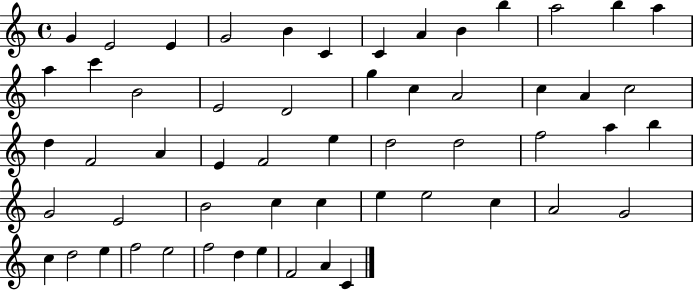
X:1
T:
M:C
L:1/8
K:C
G2 E4 E2 | G4 B2 C2 | C2 A2 B2 b2 | a4 b2 a2 |
a2 c'2 B4 | E4 D4 | g2 c2 A4 | c2 A2 c4 |
d2 F4 A2 | E2 F4 e2 | d4 d4 | f4 a2 b2 |
G4 E4 | B4 c2 c2 | e2 e4 c2 | A4 G4 |
c2 d4 e2 | f4 e4 | f4 d2 e2 | F4 A2 C2 |]